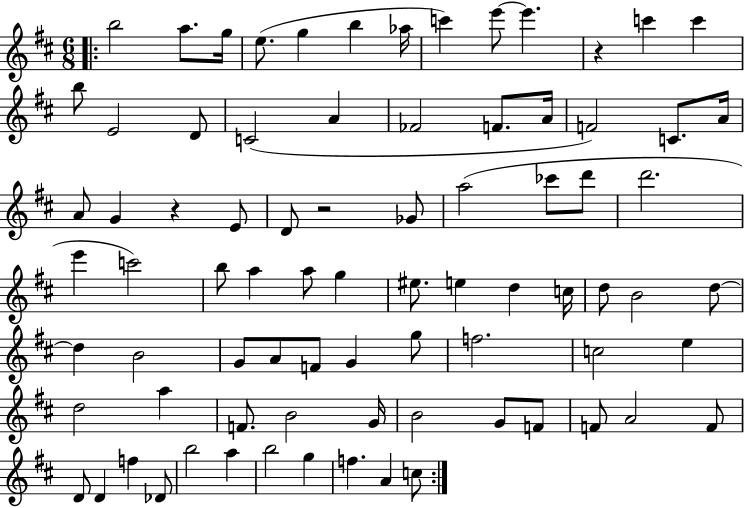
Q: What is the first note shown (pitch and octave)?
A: B5